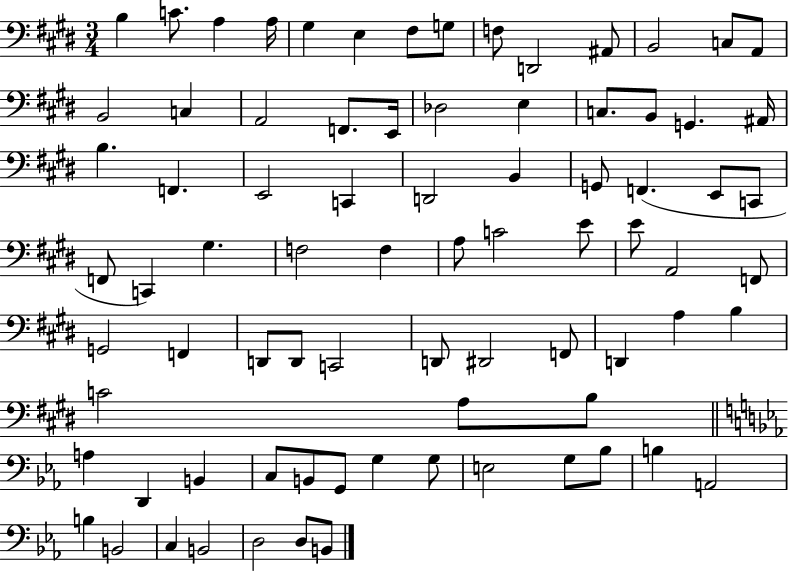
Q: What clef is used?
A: bass